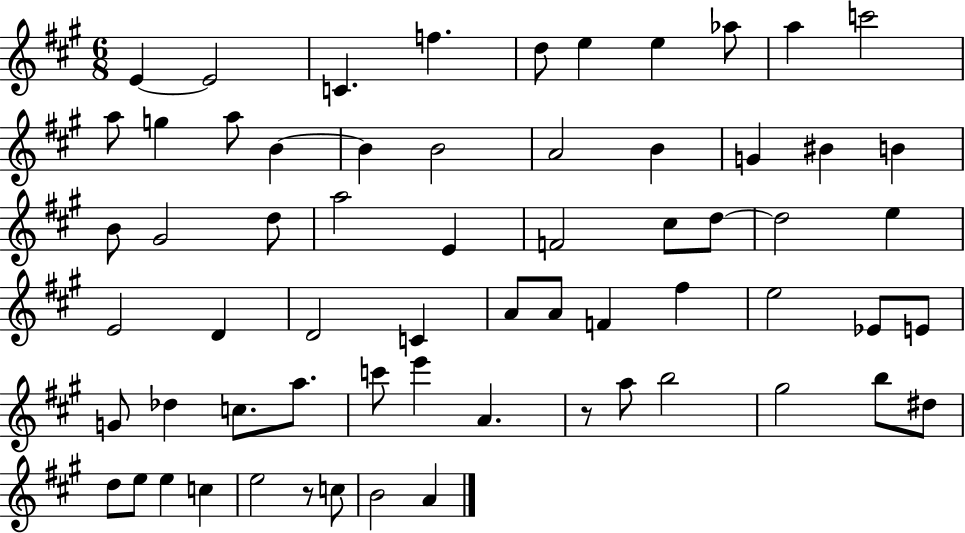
E4/q E4/h C4/q. F5/q. D5/e E5/q E5/q Ab5/e A5/q C6/h A5/e G5/q A5/e B4/q B4/q B4/h A4/h B4/q G4/q B#4/q B4/q B4/e G#4/h D5/e A5/h E4/q F4/h C#5/e D5/e D5/h E5/q E4/h D4/q D4/h C4/q A4/e A4/e F4/q F#5/q E5/h Eb4/e E4/e G4/e Db5/q C5/e. A5/e. C6/e E6/q A4/q. R/e A5/e B5/h G#5/h B5/e D#5/e D5/e E5/e E5/q C5/q E5/h R/e C5/e B4/h A4/q